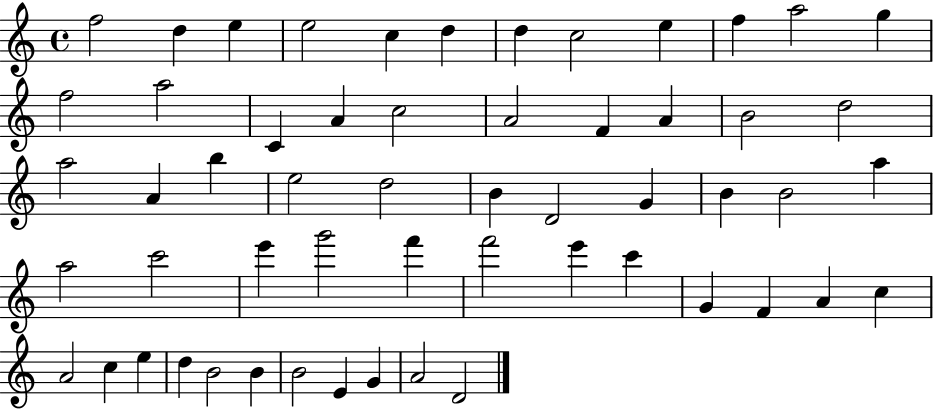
X:1
T:
M:C
L:1/8
K:C
f4 d2 e2 | e4 c2 d2 | d2 c4 e2 | f2 a4 g2 |
f4 a4 | C2 A2 c4 | A4 F2 A2 | B4 d4 |
a4 A2 b2 | e4 d4 | B2 D4 G2 | B2 B4 a2 |
a4 c'4 | e'2 g'4 f'2 | f'4 e'2 c'2 | G2 F2 A2 c2 |
A4 c2 e2 | d2 B4 B2 | B4 E2 G2 | A4 D4 |]